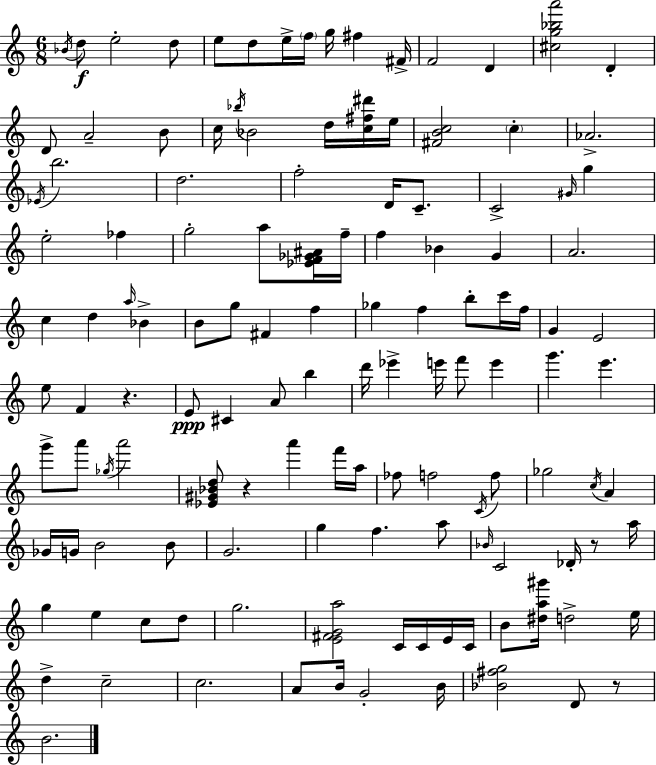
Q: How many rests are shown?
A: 4